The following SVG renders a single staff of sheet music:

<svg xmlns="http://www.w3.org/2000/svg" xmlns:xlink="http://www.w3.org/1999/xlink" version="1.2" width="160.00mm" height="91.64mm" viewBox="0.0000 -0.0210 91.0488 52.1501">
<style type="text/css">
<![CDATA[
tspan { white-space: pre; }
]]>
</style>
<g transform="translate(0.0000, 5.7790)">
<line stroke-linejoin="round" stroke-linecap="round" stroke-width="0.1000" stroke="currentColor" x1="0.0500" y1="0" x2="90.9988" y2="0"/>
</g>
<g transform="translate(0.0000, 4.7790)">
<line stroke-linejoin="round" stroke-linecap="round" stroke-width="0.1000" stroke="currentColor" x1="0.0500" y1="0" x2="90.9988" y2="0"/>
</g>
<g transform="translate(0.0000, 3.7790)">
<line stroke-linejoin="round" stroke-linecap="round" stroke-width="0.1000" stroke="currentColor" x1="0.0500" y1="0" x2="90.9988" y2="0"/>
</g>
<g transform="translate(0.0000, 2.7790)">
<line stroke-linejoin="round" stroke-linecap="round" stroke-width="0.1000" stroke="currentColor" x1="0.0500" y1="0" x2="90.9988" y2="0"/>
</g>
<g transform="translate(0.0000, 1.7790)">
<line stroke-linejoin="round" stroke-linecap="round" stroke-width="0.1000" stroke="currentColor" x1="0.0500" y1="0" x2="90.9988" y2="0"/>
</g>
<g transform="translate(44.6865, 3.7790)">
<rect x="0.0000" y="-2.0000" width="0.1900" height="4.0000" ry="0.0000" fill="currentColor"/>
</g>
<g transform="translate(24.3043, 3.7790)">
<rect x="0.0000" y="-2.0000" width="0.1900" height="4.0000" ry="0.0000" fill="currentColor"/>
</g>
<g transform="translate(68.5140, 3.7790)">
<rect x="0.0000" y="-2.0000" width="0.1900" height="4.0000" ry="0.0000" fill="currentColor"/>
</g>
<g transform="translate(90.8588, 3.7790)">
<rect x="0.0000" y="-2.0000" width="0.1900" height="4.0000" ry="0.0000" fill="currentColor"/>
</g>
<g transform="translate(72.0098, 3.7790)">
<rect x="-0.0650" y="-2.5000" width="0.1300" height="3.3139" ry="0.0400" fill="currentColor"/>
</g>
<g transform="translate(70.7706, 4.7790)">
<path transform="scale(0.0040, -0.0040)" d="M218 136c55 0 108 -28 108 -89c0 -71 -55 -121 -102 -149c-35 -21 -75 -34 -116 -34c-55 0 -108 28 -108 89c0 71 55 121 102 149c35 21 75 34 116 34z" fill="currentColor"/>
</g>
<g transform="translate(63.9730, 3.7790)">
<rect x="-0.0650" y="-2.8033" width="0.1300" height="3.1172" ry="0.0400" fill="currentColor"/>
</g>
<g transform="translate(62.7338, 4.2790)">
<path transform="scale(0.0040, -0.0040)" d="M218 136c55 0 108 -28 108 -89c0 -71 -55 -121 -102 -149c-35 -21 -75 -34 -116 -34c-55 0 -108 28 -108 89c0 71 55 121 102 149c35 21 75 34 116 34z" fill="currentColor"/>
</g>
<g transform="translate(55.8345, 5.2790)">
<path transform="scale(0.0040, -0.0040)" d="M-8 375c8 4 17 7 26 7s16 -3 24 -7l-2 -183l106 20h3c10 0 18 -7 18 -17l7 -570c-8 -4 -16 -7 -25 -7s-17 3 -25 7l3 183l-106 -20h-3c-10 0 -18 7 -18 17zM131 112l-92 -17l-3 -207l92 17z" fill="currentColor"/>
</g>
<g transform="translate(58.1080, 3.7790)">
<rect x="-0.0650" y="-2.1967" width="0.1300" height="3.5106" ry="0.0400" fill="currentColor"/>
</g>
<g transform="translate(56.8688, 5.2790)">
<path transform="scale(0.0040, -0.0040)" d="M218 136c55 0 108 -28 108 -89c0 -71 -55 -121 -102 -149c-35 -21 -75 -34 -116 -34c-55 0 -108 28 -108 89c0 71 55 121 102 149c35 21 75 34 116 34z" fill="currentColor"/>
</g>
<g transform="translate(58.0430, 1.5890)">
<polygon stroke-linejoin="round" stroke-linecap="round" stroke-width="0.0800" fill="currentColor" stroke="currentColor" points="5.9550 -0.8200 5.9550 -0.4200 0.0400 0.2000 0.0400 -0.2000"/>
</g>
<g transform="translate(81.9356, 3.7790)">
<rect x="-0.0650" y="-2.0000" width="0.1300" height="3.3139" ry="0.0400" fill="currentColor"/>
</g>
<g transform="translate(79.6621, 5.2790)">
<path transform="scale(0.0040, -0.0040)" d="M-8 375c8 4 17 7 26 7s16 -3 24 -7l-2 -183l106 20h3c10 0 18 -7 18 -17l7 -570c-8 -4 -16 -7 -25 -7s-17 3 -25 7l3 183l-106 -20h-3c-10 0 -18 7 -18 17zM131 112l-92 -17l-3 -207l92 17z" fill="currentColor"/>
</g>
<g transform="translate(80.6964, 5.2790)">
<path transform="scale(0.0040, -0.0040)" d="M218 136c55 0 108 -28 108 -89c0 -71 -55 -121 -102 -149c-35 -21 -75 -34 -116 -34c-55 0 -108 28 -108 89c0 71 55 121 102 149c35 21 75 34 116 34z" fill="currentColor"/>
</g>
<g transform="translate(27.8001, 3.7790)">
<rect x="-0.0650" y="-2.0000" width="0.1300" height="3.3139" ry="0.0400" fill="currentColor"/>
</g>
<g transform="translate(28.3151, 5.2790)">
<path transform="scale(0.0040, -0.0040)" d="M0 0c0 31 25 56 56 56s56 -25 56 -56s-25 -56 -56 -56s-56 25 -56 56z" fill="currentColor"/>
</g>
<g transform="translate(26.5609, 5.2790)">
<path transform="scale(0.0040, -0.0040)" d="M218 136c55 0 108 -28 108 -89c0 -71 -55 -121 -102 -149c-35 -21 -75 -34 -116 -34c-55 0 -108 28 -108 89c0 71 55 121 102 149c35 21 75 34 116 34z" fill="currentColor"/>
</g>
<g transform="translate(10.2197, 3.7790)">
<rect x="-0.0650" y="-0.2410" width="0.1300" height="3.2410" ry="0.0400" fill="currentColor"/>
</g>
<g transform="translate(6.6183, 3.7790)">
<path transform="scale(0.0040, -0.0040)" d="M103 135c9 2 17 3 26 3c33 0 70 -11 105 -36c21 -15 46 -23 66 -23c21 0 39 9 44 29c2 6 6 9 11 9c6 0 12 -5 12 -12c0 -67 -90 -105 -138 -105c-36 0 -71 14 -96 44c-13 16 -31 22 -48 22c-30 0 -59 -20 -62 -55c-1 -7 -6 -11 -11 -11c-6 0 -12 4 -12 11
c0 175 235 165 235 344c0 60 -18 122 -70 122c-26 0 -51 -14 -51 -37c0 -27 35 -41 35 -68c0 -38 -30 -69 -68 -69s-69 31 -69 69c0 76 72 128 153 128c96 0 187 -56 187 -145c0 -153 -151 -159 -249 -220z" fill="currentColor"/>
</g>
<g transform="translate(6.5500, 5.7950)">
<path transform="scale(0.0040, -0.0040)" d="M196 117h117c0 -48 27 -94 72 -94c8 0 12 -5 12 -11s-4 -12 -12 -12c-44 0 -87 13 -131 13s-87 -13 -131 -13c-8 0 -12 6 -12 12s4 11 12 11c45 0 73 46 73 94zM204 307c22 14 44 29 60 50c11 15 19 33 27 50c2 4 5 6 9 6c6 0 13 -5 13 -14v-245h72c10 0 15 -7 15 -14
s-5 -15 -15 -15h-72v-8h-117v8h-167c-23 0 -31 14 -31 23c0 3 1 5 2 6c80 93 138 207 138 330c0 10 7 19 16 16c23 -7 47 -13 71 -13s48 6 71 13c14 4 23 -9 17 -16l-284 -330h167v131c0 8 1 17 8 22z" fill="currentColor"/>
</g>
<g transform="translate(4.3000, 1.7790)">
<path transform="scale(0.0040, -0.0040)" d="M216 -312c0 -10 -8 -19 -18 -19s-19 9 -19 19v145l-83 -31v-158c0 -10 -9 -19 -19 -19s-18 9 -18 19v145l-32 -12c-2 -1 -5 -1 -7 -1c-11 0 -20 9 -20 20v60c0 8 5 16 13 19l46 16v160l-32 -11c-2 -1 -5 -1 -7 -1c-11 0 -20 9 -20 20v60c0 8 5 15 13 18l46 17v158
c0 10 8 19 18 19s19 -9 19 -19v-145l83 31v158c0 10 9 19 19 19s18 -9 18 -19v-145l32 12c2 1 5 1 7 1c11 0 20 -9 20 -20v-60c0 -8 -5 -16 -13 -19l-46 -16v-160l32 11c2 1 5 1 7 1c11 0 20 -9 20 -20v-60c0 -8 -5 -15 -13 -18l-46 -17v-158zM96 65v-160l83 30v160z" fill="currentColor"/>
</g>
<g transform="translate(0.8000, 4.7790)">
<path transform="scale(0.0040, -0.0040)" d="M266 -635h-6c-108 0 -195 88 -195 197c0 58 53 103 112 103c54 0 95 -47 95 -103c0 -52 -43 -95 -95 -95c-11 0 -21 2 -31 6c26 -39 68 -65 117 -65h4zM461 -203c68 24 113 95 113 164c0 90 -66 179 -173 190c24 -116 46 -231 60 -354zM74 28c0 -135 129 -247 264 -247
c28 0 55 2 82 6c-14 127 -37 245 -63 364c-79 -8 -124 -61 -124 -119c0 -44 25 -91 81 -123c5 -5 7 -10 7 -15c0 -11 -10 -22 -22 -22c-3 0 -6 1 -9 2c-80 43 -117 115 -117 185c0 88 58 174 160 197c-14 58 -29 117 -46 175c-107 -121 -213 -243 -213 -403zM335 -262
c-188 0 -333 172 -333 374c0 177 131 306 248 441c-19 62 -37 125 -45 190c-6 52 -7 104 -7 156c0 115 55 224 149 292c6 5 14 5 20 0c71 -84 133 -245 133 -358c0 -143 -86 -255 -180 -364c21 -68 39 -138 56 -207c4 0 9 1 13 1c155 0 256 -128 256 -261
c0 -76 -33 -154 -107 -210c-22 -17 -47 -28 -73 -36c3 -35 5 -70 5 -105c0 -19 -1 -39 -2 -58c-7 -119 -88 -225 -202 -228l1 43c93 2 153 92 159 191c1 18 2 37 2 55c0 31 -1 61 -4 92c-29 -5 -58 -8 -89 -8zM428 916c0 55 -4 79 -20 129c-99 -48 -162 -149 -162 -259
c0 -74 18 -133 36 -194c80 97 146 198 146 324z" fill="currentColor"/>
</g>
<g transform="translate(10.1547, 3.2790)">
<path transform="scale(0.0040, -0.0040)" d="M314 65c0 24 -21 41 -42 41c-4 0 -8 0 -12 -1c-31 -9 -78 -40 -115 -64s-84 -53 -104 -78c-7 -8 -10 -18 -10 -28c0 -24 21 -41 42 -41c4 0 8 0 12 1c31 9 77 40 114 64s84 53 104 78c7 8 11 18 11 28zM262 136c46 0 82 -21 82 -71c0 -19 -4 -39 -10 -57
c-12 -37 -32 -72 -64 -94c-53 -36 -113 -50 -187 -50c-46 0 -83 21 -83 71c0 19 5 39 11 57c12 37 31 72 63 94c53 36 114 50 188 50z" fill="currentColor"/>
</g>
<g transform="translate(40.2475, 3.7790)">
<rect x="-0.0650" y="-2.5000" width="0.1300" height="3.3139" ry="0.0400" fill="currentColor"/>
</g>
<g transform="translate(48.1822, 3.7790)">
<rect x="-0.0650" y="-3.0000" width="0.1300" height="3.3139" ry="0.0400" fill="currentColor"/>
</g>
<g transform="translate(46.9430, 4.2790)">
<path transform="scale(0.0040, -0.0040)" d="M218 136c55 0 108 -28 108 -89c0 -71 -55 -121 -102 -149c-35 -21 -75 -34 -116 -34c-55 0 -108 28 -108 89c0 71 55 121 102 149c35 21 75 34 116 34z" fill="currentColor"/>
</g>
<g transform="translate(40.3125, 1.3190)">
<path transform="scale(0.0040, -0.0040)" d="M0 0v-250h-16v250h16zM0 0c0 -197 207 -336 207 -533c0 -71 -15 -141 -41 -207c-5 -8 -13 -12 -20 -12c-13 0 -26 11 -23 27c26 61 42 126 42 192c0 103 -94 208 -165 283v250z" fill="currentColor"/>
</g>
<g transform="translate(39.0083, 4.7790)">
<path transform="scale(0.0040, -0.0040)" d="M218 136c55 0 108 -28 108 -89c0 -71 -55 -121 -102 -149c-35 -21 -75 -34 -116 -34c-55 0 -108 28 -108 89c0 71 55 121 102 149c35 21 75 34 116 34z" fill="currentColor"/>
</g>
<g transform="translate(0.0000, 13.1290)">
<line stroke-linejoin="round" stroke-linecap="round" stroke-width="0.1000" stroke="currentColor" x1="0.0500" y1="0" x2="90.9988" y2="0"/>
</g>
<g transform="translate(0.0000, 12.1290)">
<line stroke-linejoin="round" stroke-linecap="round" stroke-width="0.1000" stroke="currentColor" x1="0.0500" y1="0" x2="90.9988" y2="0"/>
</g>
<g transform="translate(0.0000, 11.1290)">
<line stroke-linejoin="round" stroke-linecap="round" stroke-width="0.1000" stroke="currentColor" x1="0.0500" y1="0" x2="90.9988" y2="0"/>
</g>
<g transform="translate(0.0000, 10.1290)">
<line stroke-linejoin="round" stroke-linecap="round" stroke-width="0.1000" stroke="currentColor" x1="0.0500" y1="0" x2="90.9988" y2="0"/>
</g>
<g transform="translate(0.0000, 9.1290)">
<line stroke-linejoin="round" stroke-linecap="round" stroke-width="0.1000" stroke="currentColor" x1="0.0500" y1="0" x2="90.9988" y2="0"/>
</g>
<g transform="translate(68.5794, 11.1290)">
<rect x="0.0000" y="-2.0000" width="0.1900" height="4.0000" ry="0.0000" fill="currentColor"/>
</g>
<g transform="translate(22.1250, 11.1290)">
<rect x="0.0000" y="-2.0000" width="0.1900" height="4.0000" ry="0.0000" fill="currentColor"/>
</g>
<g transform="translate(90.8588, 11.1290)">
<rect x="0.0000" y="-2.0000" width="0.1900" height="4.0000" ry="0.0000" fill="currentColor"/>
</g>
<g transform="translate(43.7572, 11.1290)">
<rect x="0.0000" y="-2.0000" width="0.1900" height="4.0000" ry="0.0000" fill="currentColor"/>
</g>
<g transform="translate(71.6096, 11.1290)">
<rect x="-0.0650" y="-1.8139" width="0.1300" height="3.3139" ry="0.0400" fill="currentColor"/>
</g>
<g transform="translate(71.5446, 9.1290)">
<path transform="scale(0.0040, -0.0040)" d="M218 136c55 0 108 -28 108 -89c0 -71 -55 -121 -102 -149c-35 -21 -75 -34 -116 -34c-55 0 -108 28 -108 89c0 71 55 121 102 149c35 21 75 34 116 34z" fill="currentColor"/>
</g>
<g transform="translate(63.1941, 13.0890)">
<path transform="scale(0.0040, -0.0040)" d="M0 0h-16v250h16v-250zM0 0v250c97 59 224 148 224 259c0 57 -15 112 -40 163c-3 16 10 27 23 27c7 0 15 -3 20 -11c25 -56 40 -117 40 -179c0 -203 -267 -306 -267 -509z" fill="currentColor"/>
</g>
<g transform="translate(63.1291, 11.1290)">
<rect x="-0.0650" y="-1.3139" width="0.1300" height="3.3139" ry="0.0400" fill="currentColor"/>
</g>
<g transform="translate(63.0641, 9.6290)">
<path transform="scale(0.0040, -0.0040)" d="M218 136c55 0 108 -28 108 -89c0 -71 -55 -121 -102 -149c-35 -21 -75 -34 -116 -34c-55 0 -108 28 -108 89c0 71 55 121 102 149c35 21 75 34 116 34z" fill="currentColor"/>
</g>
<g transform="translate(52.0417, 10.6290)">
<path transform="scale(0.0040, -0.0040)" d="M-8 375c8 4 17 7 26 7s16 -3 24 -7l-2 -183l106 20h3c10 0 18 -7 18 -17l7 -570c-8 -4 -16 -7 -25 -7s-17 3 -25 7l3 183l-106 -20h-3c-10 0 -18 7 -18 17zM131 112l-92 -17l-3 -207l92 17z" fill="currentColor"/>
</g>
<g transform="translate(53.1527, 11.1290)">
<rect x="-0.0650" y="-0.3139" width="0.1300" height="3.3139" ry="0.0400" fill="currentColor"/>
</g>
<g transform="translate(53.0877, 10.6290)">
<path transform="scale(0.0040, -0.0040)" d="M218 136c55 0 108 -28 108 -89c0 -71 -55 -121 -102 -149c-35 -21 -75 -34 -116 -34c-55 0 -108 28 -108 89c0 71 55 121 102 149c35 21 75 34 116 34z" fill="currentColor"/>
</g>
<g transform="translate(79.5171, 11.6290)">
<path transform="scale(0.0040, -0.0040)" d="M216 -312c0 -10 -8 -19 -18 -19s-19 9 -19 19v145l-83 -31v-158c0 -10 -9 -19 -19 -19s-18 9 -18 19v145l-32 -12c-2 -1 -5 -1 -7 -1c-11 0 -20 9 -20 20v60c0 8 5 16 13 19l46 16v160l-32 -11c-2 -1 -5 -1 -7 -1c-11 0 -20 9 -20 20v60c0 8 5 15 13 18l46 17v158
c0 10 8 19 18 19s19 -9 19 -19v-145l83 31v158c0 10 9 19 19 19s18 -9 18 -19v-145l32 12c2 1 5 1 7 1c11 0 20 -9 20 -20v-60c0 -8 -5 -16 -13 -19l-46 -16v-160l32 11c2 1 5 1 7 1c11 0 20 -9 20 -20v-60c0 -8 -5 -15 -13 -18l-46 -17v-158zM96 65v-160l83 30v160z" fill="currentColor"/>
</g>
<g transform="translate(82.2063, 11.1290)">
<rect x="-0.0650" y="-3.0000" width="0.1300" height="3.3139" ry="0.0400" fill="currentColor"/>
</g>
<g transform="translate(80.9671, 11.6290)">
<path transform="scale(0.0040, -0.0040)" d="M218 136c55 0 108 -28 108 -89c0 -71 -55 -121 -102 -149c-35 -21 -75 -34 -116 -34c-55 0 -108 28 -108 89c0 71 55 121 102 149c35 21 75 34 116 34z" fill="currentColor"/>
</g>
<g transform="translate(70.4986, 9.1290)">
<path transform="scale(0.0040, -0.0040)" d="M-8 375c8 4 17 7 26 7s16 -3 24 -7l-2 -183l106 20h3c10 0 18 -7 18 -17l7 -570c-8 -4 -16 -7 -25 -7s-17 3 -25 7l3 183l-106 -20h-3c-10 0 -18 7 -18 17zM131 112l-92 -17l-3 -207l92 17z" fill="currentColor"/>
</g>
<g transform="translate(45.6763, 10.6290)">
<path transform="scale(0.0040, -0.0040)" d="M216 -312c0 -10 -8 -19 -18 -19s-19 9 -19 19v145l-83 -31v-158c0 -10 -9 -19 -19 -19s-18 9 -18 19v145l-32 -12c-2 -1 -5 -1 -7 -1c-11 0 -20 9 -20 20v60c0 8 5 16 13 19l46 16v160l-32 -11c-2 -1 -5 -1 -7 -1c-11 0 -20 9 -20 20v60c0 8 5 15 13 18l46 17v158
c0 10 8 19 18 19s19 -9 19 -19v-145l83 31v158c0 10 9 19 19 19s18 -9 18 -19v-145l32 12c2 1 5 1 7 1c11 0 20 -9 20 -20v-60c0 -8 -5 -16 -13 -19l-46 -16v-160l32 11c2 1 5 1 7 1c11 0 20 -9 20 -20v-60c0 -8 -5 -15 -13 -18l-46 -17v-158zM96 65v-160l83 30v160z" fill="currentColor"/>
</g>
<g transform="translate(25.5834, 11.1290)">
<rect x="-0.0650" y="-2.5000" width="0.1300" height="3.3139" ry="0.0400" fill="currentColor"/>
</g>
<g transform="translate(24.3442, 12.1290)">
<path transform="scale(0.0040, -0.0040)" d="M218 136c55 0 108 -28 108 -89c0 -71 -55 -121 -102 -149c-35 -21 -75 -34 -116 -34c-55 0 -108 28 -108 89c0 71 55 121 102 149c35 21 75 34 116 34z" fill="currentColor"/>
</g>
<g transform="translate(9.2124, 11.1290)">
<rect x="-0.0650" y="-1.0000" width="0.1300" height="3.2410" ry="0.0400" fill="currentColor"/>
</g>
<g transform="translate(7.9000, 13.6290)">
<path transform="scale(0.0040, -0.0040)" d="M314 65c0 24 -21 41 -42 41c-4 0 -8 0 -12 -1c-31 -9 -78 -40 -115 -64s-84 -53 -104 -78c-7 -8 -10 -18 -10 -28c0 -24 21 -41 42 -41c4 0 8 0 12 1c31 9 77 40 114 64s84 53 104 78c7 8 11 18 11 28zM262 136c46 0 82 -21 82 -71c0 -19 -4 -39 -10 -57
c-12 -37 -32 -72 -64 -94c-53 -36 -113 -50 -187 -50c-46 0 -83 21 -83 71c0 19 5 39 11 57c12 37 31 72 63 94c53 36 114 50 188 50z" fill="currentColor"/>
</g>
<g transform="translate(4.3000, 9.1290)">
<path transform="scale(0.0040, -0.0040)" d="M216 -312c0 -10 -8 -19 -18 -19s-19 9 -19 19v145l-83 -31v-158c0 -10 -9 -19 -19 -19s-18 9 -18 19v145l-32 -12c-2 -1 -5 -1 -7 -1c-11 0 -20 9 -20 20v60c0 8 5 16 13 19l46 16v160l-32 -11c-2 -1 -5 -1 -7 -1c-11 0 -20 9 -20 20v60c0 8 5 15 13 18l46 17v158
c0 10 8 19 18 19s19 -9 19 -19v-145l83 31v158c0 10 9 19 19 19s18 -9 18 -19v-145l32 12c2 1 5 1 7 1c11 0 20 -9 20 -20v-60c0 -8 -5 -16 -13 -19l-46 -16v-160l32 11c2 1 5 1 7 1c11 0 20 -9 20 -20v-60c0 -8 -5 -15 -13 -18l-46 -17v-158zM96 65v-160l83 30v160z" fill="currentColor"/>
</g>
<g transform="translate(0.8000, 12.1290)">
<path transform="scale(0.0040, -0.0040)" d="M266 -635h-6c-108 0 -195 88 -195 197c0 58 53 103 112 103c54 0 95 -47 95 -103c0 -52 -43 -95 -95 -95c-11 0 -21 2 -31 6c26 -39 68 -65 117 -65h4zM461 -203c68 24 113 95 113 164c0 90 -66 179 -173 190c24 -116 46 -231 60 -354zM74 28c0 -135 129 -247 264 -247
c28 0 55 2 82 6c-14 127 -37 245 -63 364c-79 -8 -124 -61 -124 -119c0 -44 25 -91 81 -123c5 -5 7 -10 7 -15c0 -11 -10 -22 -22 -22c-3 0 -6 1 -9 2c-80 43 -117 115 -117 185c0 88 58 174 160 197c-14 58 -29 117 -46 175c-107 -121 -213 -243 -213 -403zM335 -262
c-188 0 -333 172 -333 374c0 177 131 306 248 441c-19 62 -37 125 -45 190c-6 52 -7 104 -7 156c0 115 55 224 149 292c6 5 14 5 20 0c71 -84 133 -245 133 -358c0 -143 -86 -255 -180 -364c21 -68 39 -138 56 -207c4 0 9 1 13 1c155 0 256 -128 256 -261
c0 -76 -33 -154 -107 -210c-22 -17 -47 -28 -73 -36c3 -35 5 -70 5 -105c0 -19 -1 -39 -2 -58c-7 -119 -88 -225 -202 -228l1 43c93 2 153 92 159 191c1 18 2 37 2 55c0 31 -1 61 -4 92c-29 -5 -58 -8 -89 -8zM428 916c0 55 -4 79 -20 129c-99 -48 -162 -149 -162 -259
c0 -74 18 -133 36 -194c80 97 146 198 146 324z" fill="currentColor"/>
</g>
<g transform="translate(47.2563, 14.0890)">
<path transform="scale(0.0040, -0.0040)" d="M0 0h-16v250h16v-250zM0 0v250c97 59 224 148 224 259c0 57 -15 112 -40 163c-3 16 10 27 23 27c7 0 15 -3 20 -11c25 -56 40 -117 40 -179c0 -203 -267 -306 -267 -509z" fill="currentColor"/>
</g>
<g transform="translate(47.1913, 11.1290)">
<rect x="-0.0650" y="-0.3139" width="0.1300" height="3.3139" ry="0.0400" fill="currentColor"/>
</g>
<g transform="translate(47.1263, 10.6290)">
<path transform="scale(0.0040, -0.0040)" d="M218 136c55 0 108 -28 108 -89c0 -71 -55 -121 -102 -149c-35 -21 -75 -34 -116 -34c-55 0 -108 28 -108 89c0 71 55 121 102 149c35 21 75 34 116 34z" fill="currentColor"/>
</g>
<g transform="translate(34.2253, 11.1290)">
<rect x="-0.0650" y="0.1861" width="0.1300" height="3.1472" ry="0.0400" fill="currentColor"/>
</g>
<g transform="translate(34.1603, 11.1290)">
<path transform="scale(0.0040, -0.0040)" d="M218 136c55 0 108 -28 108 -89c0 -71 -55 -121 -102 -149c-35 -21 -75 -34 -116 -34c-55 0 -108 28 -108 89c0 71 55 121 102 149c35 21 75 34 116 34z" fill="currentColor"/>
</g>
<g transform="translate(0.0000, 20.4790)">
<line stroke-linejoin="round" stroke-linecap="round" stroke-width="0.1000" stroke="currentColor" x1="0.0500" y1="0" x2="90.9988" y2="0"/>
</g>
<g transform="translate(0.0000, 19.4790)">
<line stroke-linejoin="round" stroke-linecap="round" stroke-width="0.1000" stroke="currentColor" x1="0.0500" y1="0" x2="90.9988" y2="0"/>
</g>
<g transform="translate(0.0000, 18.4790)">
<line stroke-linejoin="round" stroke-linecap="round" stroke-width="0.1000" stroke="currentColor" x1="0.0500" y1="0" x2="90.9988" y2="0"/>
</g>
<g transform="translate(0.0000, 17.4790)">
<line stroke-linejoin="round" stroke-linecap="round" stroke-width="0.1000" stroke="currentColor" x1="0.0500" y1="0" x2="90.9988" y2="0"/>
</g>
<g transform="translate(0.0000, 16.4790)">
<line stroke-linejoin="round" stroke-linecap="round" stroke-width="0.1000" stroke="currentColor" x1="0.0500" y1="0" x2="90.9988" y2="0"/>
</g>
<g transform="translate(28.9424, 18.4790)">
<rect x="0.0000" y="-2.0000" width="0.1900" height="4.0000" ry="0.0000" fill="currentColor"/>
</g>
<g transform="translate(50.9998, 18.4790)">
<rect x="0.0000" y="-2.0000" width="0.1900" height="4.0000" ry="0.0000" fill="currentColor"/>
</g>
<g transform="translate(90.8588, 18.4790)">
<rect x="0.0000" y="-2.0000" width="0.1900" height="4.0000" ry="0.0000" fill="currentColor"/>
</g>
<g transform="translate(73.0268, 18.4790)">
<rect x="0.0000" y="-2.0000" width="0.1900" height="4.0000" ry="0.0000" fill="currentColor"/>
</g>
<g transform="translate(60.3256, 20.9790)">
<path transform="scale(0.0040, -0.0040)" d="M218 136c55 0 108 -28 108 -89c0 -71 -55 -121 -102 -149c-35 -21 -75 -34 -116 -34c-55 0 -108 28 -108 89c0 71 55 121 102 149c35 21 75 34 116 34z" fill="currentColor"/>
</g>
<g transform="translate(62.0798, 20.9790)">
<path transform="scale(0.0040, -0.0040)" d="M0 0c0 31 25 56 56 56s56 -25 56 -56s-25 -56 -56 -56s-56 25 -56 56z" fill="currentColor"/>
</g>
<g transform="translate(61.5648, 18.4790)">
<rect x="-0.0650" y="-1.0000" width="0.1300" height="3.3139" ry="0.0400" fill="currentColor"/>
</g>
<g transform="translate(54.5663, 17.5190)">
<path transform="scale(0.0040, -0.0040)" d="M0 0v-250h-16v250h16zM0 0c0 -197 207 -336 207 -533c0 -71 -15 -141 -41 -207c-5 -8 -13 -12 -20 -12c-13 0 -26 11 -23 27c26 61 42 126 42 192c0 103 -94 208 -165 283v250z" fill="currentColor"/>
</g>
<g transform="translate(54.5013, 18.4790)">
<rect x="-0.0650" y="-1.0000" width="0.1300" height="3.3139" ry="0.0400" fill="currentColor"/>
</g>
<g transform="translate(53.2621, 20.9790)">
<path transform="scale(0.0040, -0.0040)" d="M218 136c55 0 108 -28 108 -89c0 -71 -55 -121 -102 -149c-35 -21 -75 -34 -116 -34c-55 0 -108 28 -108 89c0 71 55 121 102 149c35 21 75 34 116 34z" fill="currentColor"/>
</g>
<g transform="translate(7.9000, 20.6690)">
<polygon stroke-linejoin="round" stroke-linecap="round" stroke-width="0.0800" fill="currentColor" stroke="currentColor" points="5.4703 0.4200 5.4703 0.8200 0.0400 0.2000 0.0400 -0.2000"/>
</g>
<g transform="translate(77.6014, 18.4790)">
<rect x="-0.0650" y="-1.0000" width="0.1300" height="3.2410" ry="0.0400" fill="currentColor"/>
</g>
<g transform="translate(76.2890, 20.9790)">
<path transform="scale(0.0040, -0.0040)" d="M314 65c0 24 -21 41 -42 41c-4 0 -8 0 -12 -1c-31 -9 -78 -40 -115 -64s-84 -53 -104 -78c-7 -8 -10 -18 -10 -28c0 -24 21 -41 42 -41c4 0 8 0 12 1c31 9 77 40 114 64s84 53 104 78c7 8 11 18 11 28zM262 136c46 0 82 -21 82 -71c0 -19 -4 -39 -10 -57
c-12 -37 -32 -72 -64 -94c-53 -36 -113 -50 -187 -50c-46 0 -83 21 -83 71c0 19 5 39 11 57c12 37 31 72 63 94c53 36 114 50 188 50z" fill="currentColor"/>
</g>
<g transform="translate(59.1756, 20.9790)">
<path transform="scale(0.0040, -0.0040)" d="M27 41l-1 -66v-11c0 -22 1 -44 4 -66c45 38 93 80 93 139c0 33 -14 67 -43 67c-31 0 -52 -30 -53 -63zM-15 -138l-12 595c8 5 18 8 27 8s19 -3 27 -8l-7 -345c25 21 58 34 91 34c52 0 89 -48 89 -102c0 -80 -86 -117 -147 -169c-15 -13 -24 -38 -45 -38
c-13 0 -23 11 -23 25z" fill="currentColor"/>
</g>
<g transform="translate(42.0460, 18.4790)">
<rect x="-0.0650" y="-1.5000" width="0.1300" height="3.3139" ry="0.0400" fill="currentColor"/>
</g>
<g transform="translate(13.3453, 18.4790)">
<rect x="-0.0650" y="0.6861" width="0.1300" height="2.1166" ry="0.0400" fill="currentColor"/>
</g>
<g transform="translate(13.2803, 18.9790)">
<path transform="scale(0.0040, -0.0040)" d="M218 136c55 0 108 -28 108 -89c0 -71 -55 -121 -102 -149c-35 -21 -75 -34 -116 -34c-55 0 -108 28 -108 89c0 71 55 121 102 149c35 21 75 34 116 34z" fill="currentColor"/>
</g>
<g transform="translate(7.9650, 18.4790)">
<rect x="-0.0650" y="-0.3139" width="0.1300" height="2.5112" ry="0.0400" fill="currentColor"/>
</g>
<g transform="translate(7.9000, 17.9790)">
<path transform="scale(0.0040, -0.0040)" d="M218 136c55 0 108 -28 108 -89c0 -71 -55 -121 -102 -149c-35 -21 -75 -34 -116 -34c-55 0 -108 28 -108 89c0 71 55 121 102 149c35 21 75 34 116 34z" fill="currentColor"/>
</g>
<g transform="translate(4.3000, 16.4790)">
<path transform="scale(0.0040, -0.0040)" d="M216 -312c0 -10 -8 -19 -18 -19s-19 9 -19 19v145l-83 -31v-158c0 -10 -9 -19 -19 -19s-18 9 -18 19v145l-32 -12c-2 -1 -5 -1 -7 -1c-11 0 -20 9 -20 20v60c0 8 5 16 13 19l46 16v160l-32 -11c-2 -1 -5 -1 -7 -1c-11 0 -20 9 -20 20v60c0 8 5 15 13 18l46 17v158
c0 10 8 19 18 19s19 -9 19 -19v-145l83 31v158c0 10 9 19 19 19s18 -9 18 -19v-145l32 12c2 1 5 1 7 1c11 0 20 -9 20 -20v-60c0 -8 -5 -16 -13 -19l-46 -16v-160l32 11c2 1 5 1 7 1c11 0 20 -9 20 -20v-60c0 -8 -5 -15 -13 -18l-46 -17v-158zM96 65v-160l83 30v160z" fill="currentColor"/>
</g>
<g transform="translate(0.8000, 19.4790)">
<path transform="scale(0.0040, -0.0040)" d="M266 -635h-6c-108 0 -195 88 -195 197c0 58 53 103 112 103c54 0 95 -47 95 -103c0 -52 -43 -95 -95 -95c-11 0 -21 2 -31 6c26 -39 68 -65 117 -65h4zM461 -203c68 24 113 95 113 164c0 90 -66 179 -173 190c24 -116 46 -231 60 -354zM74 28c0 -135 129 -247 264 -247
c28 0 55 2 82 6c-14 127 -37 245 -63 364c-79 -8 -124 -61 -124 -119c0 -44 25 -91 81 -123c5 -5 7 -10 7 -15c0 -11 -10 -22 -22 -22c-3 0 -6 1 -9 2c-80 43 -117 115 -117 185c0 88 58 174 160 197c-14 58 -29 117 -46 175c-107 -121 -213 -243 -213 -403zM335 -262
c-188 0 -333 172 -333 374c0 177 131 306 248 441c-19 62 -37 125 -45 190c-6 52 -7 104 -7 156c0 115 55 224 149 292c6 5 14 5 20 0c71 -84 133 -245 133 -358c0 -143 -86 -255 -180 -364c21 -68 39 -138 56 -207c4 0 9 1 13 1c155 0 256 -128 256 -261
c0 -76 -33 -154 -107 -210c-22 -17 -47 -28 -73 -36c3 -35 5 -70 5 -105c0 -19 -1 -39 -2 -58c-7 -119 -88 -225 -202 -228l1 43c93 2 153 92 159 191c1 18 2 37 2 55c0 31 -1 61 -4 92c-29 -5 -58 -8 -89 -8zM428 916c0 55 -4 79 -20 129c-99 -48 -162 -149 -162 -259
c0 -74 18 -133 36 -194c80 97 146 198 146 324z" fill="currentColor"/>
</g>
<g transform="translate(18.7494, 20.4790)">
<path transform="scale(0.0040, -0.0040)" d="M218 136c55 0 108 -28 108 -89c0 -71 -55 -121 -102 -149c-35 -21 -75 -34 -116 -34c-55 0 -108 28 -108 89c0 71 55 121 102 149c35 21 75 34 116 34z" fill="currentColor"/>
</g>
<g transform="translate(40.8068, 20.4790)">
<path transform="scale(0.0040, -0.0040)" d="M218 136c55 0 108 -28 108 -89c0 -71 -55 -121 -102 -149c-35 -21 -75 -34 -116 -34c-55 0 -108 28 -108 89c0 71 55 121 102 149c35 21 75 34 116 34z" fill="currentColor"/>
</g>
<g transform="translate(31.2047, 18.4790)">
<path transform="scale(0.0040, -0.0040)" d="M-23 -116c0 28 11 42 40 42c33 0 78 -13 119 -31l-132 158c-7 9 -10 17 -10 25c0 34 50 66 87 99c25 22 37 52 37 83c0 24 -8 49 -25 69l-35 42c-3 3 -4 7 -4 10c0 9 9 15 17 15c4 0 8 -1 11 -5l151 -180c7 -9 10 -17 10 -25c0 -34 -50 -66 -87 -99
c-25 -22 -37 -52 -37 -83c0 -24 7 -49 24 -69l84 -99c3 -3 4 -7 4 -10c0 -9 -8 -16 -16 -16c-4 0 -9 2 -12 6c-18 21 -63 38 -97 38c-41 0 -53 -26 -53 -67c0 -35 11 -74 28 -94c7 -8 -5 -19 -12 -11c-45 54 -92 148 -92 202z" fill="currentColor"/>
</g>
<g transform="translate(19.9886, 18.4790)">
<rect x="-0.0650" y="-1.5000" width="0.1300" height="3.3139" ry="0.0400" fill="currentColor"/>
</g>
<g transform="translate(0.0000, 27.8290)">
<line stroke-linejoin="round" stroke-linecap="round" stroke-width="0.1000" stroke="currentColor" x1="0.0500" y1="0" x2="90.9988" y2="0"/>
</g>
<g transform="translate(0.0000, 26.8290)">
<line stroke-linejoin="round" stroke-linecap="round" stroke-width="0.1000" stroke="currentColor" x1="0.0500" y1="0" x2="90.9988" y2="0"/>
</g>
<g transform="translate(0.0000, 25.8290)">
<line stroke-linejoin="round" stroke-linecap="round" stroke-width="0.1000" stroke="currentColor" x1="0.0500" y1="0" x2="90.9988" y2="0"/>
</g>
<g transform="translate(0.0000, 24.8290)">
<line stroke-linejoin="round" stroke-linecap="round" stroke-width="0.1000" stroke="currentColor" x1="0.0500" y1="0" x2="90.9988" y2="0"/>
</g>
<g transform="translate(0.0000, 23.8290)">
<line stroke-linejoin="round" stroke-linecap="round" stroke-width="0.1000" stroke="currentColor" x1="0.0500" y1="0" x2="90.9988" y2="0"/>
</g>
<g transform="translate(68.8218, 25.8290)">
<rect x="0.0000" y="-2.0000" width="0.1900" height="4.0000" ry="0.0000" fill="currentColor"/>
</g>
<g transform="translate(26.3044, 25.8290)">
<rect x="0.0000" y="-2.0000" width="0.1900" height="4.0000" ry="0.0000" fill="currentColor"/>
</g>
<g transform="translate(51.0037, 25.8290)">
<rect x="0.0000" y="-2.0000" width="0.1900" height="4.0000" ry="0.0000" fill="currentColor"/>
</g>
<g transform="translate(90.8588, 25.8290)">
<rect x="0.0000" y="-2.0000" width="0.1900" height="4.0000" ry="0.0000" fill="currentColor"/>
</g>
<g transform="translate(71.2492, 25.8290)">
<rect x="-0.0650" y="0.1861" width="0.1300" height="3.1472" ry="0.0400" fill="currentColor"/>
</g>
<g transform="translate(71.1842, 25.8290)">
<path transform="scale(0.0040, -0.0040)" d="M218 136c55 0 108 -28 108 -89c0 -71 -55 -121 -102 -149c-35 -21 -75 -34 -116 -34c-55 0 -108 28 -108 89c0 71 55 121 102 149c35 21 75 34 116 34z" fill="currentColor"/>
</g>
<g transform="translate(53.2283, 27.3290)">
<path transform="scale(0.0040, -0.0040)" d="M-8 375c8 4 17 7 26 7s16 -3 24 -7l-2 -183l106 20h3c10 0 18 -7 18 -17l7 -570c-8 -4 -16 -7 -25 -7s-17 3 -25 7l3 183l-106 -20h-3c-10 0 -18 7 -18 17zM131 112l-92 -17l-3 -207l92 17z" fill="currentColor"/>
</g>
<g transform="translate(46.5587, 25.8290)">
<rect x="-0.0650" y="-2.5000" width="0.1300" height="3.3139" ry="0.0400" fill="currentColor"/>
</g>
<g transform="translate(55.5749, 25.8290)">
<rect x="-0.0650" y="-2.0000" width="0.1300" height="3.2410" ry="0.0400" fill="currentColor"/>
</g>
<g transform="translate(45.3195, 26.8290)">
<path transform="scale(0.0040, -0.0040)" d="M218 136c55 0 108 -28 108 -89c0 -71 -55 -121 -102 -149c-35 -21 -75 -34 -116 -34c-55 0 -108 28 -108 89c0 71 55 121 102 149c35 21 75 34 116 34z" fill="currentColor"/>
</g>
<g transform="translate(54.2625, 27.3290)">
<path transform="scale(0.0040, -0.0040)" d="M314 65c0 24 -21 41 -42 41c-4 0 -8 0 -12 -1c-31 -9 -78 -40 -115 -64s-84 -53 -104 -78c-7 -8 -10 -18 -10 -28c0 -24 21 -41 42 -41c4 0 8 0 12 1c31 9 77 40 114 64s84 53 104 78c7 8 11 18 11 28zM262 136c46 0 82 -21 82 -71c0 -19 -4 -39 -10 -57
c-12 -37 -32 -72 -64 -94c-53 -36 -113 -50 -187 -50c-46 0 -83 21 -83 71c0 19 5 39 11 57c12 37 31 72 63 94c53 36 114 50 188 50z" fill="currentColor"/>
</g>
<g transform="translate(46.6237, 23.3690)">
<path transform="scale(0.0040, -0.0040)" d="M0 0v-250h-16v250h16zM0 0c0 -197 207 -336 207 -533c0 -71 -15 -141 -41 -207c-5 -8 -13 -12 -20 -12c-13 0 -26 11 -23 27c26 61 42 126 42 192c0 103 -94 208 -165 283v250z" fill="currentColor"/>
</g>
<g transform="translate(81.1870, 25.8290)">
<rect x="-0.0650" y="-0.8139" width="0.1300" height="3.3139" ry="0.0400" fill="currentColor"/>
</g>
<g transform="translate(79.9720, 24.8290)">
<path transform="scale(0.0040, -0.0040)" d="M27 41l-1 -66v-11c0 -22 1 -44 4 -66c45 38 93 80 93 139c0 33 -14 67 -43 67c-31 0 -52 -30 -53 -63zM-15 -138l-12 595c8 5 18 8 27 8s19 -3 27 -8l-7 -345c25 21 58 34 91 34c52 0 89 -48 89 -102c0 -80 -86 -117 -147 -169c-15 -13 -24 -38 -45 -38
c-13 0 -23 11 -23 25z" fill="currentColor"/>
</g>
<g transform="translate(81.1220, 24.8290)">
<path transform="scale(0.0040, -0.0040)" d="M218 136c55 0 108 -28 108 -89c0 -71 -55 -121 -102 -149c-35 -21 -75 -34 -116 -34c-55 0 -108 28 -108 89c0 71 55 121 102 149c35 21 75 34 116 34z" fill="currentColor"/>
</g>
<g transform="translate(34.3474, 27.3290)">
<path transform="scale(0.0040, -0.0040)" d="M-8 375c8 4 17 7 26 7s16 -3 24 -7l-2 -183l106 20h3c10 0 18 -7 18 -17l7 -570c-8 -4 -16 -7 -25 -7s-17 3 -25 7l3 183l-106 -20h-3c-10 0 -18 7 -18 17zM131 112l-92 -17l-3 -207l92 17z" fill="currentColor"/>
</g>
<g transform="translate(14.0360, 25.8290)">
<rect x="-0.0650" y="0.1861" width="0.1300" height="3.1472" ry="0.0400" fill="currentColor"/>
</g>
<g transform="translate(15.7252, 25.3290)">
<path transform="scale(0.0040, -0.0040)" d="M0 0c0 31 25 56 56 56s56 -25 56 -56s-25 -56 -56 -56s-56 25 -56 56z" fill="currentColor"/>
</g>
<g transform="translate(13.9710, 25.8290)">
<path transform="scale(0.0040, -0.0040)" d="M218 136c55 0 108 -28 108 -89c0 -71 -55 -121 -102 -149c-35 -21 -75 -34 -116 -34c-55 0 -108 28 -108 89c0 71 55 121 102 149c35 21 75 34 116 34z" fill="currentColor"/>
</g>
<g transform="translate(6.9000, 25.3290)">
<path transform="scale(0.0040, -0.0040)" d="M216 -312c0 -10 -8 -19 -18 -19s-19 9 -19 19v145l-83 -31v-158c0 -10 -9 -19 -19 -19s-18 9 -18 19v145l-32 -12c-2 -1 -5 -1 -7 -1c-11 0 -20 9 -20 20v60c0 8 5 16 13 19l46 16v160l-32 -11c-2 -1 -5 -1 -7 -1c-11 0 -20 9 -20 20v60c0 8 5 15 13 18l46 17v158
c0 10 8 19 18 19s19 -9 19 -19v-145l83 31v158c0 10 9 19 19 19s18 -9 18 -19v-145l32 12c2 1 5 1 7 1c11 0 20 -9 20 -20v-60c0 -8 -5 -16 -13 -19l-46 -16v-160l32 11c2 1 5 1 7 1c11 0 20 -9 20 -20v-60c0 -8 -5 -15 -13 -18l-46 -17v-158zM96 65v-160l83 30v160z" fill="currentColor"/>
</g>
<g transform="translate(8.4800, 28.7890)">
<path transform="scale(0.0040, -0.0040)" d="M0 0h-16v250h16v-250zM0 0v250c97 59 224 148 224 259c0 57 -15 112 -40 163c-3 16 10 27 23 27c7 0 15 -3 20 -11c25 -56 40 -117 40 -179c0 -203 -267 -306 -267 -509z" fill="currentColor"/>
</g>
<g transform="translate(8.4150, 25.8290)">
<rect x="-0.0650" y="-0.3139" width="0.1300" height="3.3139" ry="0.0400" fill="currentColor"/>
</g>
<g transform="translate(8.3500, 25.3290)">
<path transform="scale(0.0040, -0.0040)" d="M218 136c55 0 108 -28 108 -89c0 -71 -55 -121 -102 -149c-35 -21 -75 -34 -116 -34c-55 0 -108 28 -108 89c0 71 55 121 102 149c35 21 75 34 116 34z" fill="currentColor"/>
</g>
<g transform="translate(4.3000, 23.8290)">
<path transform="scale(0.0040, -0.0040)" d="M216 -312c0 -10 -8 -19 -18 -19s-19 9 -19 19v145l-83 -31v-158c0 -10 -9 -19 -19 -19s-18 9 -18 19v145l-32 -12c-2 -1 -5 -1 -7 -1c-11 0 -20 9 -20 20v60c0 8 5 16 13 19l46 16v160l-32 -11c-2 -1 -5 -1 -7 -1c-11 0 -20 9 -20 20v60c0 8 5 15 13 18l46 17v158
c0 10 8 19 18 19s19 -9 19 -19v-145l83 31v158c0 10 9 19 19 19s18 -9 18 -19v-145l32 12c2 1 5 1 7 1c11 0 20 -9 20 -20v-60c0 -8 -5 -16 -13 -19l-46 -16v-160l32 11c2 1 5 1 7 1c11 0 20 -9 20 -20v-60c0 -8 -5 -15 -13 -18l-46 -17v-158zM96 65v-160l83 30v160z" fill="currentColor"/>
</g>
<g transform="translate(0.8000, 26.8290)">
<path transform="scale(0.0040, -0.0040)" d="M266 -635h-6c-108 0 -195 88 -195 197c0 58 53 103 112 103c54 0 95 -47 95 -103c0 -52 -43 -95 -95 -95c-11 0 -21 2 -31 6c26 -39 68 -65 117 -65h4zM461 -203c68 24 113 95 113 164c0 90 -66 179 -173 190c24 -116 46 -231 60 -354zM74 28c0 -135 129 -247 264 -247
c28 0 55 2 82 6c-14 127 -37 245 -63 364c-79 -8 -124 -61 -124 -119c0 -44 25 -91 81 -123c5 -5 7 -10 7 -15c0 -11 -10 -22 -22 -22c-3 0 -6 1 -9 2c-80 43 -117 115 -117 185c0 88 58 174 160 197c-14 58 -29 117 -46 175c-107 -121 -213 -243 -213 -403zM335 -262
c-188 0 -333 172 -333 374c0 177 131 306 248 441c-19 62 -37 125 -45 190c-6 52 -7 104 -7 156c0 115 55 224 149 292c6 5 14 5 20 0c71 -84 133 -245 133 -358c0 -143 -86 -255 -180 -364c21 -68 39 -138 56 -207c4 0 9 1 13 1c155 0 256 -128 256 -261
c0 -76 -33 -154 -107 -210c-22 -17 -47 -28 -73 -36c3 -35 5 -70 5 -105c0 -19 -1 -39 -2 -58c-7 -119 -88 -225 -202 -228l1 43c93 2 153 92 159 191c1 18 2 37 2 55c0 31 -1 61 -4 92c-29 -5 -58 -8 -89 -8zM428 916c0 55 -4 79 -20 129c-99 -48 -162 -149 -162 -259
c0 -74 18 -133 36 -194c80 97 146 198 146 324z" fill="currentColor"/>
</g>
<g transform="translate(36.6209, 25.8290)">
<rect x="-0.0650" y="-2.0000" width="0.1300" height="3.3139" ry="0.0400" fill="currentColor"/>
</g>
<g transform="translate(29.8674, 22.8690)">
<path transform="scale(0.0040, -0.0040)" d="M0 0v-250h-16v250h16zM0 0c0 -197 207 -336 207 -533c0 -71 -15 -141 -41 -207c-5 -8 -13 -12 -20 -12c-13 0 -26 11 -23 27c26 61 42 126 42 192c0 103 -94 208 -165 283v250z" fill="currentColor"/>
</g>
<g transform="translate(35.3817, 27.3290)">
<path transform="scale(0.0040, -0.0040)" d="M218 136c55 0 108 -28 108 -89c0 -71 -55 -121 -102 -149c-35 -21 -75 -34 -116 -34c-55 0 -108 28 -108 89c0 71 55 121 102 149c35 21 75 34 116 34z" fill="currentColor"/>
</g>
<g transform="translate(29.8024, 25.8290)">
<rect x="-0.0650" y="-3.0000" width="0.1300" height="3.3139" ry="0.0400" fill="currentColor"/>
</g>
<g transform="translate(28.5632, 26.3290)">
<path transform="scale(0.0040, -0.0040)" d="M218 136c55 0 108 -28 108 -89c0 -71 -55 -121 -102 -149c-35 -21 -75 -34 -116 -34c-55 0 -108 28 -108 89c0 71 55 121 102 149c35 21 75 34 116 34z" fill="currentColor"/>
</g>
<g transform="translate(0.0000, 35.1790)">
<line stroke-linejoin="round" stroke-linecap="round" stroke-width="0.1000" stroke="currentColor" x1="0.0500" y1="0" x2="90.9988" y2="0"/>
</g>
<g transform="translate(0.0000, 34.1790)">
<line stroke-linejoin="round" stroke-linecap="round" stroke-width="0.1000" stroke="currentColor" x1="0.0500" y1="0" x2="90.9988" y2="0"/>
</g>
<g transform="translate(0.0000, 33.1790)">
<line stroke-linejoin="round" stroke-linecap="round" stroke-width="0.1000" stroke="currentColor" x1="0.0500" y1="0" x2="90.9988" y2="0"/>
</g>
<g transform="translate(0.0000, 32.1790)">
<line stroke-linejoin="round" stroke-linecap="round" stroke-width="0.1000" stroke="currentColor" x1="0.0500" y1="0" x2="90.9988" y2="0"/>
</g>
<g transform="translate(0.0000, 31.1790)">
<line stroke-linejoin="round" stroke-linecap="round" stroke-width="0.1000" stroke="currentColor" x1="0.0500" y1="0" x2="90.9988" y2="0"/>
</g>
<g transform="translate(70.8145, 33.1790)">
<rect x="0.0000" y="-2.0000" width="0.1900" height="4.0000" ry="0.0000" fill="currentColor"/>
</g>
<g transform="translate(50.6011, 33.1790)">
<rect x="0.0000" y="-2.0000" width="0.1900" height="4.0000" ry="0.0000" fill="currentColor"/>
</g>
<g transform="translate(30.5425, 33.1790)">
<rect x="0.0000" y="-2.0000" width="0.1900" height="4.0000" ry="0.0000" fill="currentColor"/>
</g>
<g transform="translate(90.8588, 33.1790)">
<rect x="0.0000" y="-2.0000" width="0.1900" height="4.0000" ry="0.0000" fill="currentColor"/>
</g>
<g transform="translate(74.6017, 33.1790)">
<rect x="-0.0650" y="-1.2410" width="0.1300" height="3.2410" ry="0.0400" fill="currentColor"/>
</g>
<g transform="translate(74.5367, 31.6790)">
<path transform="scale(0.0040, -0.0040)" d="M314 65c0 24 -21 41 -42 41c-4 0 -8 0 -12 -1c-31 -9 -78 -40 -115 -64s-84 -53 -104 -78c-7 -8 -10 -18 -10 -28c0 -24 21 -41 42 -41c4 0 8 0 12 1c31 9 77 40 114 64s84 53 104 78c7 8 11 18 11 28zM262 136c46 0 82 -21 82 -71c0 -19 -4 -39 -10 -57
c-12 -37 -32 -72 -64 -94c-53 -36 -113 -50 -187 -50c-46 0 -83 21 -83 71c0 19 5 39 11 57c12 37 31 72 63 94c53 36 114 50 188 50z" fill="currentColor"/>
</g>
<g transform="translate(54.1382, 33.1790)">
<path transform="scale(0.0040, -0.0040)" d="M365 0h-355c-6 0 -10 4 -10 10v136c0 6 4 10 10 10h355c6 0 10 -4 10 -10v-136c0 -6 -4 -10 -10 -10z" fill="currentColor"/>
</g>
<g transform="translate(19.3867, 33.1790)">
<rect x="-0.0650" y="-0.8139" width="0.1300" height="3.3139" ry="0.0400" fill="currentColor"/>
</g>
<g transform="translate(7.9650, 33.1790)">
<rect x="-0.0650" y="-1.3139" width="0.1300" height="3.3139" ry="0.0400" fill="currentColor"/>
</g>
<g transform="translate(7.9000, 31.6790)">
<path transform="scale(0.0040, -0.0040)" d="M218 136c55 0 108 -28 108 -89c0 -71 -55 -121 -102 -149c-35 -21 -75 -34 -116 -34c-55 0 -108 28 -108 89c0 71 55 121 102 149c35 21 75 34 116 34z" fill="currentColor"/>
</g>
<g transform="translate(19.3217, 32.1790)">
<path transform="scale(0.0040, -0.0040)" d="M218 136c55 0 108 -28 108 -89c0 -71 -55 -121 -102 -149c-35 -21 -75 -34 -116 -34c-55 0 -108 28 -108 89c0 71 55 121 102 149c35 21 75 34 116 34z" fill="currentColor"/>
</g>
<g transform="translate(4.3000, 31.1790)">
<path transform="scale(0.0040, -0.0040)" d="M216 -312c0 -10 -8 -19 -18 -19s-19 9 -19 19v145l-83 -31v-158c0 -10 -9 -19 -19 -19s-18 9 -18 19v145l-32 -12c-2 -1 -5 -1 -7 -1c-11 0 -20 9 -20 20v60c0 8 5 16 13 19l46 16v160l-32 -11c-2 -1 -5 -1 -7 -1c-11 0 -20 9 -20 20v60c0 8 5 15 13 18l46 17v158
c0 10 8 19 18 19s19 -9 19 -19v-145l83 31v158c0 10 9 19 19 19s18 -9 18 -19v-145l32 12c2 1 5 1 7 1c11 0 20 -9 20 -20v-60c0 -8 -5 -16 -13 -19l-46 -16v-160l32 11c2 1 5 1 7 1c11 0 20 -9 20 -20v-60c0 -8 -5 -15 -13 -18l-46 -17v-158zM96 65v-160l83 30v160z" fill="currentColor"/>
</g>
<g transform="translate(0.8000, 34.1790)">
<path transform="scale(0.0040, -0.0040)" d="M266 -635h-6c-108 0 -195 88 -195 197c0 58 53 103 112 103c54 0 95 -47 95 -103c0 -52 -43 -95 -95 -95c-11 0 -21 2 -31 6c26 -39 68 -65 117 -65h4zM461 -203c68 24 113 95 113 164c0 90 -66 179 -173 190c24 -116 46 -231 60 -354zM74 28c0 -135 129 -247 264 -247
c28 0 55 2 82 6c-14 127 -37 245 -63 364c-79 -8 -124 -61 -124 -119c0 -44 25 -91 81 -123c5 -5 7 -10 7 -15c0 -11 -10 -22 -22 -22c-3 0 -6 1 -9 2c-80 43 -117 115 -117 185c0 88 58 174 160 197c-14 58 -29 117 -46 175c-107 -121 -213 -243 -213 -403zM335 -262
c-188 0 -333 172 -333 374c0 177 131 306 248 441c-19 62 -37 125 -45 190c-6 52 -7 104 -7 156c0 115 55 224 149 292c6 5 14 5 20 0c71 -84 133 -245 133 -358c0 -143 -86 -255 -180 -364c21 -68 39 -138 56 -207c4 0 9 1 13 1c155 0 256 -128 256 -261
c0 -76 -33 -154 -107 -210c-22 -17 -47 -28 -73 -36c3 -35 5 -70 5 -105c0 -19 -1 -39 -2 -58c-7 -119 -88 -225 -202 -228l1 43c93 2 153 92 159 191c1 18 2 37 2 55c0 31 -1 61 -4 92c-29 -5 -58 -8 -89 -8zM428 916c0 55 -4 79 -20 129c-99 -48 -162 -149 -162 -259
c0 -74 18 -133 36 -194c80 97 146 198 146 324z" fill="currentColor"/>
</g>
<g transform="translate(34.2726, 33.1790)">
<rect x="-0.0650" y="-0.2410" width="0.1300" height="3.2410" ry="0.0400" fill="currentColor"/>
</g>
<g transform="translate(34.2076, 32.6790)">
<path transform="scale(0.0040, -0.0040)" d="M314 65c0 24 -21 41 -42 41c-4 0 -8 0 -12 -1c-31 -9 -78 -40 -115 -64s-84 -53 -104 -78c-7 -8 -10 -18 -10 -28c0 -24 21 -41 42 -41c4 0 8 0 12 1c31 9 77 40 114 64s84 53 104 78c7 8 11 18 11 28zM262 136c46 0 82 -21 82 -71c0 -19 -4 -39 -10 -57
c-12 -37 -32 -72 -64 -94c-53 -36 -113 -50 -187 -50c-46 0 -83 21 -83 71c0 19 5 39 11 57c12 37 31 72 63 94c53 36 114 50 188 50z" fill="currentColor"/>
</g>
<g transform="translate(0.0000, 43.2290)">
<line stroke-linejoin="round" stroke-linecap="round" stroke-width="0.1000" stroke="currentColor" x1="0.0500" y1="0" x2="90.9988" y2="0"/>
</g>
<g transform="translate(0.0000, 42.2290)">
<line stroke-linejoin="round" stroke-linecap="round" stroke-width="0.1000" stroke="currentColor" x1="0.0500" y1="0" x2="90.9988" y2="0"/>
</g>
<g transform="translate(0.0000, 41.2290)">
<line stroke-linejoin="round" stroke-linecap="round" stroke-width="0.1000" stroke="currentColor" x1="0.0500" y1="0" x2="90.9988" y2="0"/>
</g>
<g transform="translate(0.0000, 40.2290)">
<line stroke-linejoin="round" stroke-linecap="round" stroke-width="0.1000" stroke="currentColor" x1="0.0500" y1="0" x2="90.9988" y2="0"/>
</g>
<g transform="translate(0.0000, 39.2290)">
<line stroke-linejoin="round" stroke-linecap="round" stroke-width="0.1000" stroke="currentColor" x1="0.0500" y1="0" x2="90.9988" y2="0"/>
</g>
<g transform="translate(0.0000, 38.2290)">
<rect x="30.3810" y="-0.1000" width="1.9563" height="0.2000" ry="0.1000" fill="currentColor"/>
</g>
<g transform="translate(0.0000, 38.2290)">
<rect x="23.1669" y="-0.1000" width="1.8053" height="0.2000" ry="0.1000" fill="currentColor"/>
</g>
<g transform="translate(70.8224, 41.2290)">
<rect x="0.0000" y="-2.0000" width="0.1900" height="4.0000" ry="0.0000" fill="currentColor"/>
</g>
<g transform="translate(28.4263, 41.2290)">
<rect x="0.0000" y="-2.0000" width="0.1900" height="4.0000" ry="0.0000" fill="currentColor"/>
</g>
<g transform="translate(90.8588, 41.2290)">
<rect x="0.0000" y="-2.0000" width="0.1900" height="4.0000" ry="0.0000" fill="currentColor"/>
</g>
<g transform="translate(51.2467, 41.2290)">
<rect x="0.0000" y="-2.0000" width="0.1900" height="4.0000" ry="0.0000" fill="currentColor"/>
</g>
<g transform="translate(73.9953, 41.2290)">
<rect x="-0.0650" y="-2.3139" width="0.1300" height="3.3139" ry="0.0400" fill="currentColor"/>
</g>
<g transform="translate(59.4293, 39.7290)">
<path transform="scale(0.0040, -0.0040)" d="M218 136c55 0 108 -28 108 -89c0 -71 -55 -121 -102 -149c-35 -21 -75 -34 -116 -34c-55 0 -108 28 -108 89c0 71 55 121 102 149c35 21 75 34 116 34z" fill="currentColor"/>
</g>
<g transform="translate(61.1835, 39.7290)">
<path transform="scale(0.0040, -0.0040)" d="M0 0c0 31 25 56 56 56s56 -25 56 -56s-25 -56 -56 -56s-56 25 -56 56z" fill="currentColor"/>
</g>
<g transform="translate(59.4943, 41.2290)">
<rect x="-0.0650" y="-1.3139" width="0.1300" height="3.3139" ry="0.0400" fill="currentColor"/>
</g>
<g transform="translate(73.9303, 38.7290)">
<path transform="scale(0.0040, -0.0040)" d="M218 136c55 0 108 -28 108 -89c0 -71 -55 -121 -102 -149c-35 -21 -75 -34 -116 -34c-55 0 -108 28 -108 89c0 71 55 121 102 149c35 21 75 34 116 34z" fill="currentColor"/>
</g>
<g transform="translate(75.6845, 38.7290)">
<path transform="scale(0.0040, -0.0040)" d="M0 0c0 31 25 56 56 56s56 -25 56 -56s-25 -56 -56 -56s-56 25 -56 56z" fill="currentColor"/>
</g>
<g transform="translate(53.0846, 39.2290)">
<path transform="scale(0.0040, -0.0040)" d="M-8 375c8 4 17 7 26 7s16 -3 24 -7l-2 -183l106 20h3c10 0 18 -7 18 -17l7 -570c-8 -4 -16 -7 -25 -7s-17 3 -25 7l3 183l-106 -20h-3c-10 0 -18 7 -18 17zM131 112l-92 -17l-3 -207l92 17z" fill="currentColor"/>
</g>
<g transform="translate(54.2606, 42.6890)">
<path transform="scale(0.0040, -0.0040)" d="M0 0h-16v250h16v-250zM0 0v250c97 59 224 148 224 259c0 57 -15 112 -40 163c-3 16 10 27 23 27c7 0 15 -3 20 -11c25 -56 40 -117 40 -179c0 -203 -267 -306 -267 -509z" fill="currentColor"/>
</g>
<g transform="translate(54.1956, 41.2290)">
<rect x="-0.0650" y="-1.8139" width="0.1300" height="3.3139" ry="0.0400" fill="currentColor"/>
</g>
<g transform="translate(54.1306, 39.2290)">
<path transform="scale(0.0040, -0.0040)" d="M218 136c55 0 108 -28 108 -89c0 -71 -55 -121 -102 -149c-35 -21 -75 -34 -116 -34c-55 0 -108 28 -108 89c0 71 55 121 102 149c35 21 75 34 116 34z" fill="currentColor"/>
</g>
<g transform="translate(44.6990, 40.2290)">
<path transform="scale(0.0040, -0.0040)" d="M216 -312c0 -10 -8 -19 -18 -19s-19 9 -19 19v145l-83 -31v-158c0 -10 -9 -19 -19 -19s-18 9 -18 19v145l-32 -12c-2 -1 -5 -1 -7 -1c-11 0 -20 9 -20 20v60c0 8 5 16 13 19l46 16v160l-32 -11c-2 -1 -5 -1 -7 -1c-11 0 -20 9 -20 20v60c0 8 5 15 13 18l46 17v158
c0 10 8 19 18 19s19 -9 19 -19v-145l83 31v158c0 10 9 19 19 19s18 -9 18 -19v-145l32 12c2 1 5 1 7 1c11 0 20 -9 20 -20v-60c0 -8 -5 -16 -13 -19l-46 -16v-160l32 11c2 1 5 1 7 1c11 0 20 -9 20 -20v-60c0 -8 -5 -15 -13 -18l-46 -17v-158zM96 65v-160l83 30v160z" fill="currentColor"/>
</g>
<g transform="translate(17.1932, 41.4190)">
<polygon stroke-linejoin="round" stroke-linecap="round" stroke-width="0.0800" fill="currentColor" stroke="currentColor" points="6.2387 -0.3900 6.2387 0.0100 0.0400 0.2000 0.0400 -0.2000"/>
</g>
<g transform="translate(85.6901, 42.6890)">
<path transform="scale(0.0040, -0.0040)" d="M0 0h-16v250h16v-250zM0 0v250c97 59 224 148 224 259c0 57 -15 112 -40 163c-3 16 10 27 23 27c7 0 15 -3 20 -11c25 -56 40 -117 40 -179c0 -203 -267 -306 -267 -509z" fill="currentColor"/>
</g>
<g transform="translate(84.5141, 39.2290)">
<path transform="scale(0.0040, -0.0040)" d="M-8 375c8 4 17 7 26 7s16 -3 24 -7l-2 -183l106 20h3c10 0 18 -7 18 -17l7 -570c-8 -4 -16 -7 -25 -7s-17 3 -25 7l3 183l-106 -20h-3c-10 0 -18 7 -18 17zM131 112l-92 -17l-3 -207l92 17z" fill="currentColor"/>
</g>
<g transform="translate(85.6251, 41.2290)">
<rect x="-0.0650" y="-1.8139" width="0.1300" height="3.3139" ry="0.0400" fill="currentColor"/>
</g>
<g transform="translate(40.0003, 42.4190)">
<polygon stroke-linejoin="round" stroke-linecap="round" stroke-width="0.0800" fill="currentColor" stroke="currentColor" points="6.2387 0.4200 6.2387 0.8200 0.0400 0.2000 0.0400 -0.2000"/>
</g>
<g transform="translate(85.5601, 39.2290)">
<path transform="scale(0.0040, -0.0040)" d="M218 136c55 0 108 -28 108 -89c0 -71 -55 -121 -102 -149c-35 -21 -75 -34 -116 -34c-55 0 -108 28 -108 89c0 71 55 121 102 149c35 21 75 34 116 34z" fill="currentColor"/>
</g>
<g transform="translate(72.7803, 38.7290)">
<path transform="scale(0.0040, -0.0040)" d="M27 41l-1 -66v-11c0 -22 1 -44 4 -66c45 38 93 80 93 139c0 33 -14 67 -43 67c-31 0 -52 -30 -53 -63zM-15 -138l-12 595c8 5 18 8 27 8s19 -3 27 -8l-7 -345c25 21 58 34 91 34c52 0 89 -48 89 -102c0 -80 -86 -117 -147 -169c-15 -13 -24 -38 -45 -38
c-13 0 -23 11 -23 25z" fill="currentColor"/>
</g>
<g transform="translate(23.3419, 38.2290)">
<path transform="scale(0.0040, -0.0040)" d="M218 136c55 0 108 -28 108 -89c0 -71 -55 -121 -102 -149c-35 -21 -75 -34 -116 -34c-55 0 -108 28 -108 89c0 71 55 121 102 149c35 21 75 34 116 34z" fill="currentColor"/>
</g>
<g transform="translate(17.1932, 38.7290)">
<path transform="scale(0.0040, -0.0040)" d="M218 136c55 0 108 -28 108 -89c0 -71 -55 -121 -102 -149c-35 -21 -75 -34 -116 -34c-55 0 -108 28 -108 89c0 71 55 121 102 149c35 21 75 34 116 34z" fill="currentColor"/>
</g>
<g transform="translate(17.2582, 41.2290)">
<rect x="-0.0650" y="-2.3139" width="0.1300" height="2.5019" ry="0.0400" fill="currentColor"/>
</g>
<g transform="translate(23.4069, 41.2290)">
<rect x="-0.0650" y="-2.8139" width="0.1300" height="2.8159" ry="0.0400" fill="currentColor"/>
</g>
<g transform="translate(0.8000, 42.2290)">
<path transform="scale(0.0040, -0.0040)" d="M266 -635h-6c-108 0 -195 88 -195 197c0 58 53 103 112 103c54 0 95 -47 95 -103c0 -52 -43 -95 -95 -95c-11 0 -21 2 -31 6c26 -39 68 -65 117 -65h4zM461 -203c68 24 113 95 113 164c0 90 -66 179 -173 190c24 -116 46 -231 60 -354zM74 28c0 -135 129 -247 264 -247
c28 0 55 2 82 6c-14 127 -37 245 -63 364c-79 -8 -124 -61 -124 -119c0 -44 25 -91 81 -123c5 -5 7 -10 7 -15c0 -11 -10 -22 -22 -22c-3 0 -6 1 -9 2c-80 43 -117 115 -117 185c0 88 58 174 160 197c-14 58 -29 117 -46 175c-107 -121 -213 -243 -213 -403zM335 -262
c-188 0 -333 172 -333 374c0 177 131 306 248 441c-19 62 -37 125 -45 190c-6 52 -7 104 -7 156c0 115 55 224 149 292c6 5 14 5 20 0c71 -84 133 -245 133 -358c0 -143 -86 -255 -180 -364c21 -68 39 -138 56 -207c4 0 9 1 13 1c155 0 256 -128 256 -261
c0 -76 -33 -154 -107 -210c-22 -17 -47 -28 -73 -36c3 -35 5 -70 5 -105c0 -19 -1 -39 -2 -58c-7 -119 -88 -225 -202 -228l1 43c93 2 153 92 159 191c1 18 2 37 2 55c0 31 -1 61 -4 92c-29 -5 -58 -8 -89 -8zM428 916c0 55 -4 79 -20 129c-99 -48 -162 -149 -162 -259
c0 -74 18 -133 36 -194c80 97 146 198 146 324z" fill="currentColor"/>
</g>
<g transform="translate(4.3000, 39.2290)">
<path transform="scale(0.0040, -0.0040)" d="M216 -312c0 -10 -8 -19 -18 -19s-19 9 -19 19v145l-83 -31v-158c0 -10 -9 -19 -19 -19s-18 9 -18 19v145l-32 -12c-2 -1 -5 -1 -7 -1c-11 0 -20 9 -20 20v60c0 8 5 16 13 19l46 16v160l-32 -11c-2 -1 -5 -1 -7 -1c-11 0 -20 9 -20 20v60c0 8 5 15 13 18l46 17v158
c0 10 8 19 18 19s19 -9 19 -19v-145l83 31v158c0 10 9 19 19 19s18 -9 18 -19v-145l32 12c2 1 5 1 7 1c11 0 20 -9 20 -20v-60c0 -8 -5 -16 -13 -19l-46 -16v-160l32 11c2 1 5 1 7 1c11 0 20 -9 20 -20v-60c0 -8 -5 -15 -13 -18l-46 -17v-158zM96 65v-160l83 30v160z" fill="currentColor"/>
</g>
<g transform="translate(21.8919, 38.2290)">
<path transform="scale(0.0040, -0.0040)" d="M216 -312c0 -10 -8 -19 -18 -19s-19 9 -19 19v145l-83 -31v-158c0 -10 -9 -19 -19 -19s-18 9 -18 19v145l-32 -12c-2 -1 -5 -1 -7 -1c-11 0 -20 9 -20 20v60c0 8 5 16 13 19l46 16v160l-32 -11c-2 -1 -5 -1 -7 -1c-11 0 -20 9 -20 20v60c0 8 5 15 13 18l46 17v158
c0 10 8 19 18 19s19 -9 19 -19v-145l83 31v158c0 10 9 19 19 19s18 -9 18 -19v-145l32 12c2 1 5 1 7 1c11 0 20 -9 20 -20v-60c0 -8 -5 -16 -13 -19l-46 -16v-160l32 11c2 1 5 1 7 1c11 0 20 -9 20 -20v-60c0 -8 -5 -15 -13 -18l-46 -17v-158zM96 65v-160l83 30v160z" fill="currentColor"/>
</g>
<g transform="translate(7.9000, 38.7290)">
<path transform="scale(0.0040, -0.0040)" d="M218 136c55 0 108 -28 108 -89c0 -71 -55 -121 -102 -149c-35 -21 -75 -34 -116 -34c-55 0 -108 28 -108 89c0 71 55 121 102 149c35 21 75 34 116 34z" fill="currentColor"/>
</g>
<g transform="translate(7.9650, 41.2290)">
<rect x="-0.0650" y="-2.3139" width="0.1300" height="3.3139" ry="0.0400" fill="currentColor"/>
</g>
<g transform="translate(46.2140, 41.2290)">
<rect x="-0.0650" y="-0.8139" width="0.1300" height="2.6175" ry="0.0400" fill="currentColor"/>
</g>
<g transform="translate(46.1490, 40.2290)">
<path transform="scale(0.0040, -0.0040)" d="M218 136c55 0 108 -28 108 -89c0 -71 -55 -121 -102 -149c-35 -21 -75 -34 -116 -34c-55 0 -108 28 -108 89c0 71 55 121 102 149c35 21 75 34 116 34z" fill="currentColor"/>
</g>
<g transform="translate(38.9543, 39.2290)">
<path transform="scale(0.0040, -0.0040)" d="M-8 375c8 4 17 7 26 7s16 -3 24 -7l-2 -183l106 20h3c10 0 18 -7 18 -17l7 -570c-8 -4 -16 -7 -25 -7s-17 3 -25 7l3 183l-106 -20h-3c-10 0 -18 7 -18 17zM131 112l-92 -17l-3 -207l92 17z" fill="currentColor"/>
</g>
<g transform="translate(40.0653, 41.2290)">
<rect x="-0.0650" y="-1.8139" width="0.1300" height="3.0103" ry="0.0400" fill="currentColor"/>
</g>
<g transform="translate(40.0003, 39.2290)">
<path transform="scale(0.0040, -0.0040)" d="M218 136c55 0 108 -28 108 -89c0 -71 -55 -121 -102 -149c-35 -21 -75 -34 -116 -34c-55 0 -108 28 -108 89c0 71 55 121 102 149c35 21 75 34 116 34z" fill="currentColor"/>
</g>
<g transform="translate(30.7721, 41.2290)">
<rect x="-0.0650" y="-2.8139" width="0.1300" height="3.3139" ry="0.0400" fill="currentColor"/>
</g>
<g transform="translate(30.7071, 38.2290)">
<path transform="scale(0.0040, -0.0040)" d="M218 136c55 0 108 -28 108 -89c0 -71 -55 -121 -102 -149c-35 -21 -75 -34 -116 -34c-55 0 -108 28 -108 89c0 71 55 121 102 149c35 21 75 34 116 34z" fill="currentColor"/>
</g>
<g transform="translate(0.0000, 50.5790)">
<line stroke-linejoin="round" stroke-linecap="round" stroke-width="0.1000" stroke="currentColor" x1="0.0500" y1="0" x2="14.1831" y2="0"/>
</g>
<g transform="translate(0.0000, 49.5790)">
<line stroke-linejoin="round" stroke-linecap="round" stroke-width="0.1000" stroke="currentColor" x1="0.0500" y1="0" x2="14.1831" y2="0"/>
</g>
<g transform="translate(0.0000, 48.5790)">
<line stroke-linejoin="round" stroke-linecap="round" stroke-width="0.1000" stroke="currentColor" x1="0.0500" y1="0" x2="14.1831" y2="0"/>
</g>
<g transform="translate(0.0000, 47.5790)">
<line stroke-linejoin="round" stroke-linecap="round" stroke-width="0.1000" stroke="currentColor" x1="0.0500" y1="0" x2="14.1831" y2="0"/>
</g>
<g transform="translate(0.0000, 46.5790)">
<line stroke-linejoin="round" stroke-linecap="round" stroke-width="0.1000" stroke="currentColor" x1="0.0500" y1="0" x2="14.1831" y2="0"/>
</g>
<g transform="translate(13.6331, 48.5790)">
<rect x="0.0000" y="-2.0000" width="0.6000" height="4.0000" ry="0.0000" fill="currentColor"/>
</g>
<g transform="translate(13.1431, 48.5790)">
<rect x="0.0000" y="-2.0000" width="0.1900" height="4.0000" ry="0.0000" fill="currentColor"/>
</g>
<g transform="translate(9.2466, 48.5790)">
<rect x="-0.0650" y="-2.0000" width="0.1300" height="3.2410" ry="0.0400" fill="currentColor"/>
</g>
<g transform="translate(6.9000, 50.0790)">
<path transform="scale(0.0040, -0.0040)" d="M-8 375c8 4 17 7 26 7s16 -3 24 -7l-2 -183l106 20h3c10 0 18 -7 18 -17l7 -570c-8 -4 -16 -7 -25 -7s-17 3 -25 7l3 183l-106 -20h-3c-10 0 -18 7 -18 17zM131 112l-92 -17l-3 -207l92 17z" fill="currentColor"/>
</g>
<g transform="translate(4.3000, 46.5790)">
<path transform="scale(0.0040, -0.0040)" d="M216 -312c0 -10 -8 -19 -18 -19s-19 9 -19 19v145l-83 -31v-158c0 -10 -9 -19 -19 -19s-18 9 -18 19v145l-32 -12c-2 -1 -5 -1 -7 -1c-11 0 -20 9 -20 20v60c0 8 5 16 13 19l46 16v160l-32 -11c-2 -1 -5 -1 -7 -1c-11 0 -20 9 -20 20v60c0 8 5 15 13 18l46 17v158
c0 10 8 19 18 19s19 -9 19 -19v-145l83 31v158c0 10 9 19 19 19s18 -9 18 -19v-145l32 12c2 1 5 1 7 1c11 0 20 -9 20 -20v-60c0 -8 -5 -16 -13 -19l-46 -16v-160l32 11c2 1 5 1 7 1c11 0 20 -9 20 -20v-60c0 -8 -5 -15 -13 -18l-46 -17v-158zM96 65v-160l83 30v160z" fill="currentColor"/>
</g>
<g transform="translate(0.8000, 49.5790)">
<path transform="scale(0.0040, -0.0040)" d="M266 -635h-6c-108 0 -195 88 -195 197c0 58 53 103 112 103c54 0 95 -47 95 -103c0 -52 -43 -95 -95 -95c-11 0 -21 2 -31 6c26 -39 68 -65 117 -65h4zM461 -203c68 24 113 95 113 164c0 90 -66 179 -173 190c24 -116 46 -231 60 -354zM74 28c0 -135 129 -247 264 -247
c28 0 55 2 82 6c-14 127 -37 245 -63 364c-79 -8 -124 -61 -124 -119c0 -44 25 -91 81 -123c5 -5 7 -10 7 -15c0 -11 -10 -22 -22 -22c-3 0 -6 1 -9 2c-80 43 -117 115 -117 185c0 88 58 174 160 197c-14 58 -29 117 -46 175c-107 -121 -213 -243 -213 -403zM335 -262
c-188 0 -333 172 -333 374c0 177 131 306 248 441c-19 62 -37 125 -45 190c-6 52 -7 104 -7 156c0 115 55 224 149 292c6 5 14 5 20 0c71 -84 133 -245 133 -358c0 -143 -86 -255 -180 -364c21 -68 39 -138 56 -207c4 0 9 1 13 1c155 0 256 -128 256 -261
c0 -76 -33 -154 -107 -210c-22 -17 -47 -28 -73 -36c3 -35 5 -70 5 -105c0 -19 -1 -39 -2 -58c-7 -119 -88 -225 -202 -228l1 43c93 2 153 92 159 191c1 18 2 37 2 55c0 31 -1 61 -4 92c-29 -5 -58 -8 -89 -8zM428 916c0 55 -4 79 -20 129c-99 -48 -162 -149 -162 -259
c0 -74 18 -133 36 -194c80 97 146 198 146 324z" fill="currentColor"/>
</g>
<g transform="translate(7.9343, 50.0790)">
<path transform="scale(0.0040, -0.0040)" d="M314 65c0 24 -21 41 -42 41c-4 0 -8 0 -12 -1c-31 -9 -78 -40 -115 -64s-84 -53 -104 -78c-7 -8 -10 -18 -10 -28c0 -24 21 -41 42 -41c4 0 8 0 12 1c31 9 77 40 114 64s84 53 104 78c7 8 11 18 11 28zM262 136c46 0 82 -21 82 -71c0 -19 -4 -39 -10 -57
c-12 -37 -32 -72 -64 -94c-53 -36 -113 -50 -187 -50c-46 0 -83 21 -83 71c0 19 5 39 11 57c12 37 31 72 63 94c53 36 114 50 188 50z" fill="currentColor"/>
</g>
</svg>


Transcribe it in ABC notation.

X:1
T:
M:2/4
L:1/8
K:G
c4 | F3 G | A2 =F A | G2 =F2 |
D4 | G2 B2 | ^c =c2 e | =f2 ^A2 |
c A E2 | z2 E2 | D _D3 | D4 |
^c B3 | A =F2 G | =F4 | B2 _d2 |
e2 d2 | c4 | z4 | e4 |
g2 g ^a | a2 =f ^d | =f e3 | _g3 =f |
=F4 |]